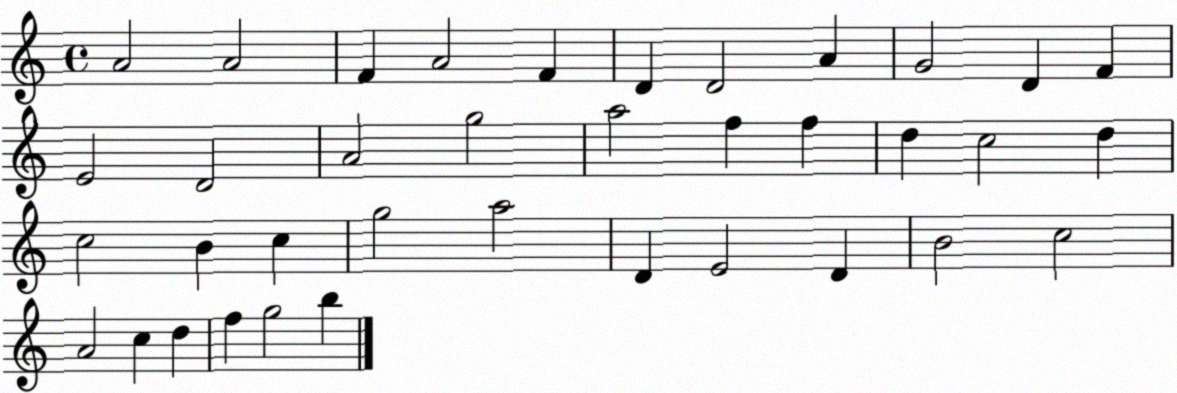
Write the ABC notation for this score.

X:1
T:
M:C
L:1/8
K:C
A4 A4 | F2 A4 F2 | D2 D4 A2 | G4 D2 F2 |
E4 D4 | A4 g4 | a4 f2 f2 | d2 c4 d2 |
c4 B2 c2 | g4 a4 | D2 E4 D2 | B4 c4 |
A4 c2 d2 | f2 g4 b2 |]